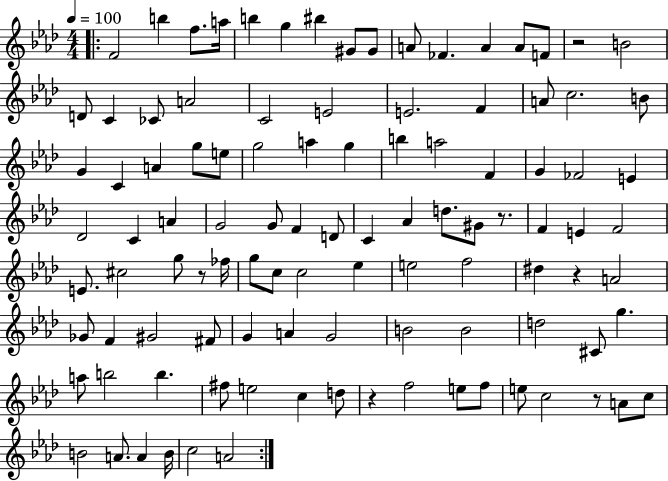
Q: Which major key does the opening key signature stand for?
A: Ab major